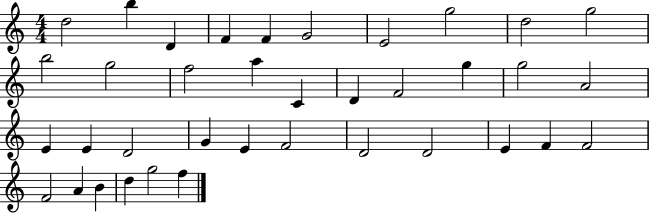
{
  \clef treble
  \numericTimeSignature
  \time 4/4
  \key c \major
  d''2 b''4 d'4 | f'4 f'4 g'2 | e'2 g''2 | d''2 g''2 | \break b''2 g''2 | f''2 a''4 c'4 | d'4 f'2 g''4 | g''2 a'2 | \break e'4 e'4 d'2 | g'4 e'4 f'2 | d'2 d'2 | e'4 f'4 f'2 | \break f'2 a'4 b'4 | d''4 g''2 f''4 | \bar "|."
}